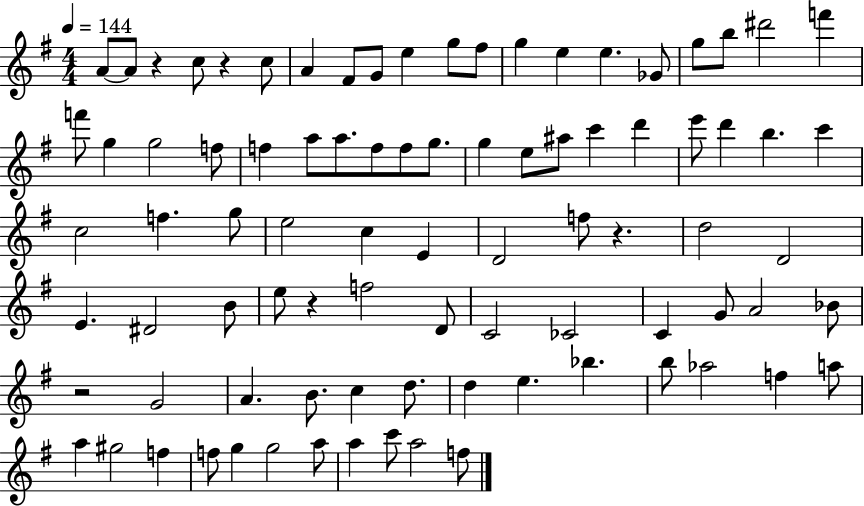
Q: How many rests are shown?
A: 5